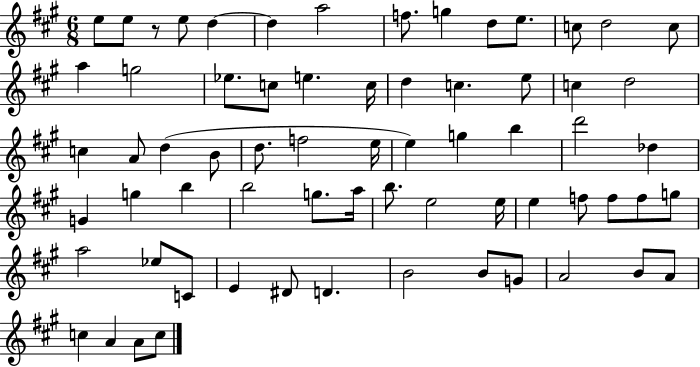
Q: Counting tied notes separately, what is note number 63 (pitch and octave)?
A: C5